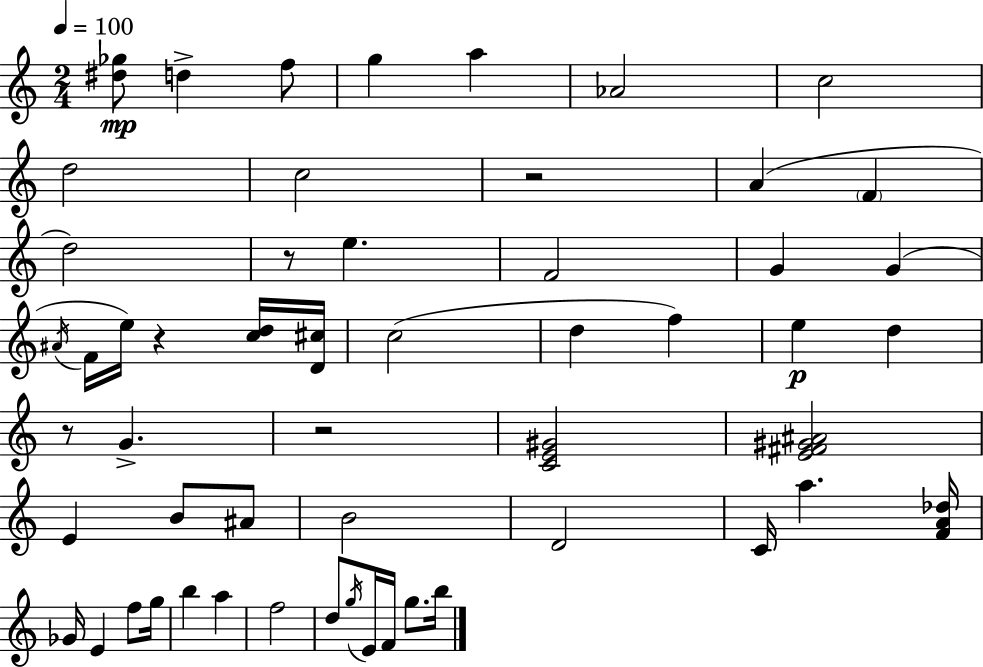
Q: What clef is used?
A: treble